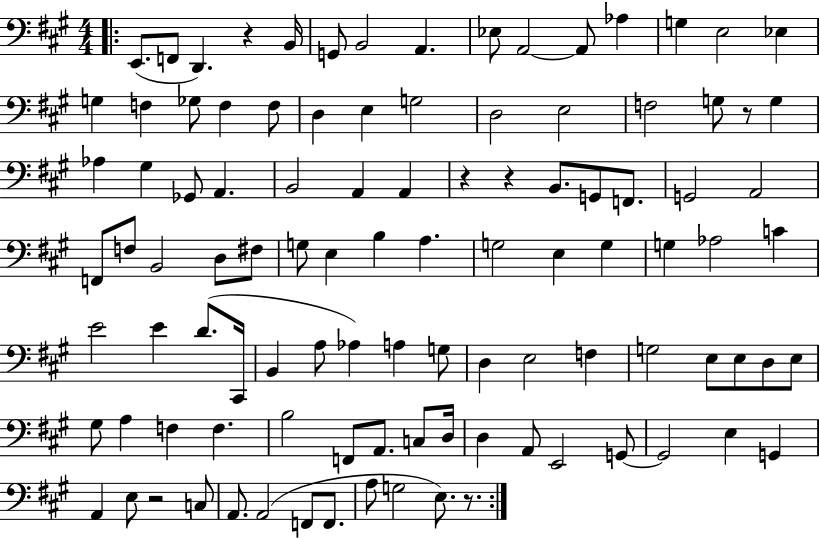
{
  \clef bass
  \numericTimeSignature
  \time 4/4
  \key a \major
  \repeat volta 2 { \bar ".|:" e,8.( f,8 d,4.) r4 b,16 | g,8 b,2 a,4. | ees8 a,2~ a,8 aes4 | g4 e2 ees4 | \break g4 f4 ges8 f4 f8 | d4 e4 g2 | d2 e2 | f2 g8 r8 g4 | \break aes4 gis4 ges,8 a,4. | b,2 a,4 a,4 | r4 r4 b,8. g,8 f,8. | g,2 a,2 | \break f,8 f8 b,2 d8 fis8 | g8 e4 b4 a4. | g2 e4 g4 | g4 aes2 c'4 | \break e'2 e'4 d'8.( cis,16 | b,4 a8 aes4) a4 g8 | d4 e2 f4 | g2 e8 e8 d8 e8 | \break gis8 a4 f4 f4. | b2 f,8 a,8. c8 d16 | d4 a,8 e,2 g,8~ | g,2 e4 g,4 | \break a,4 e8 r2 c8 | a,8. a,2( f,8 f,8. | a8 g2 e8.) r8. | }
}